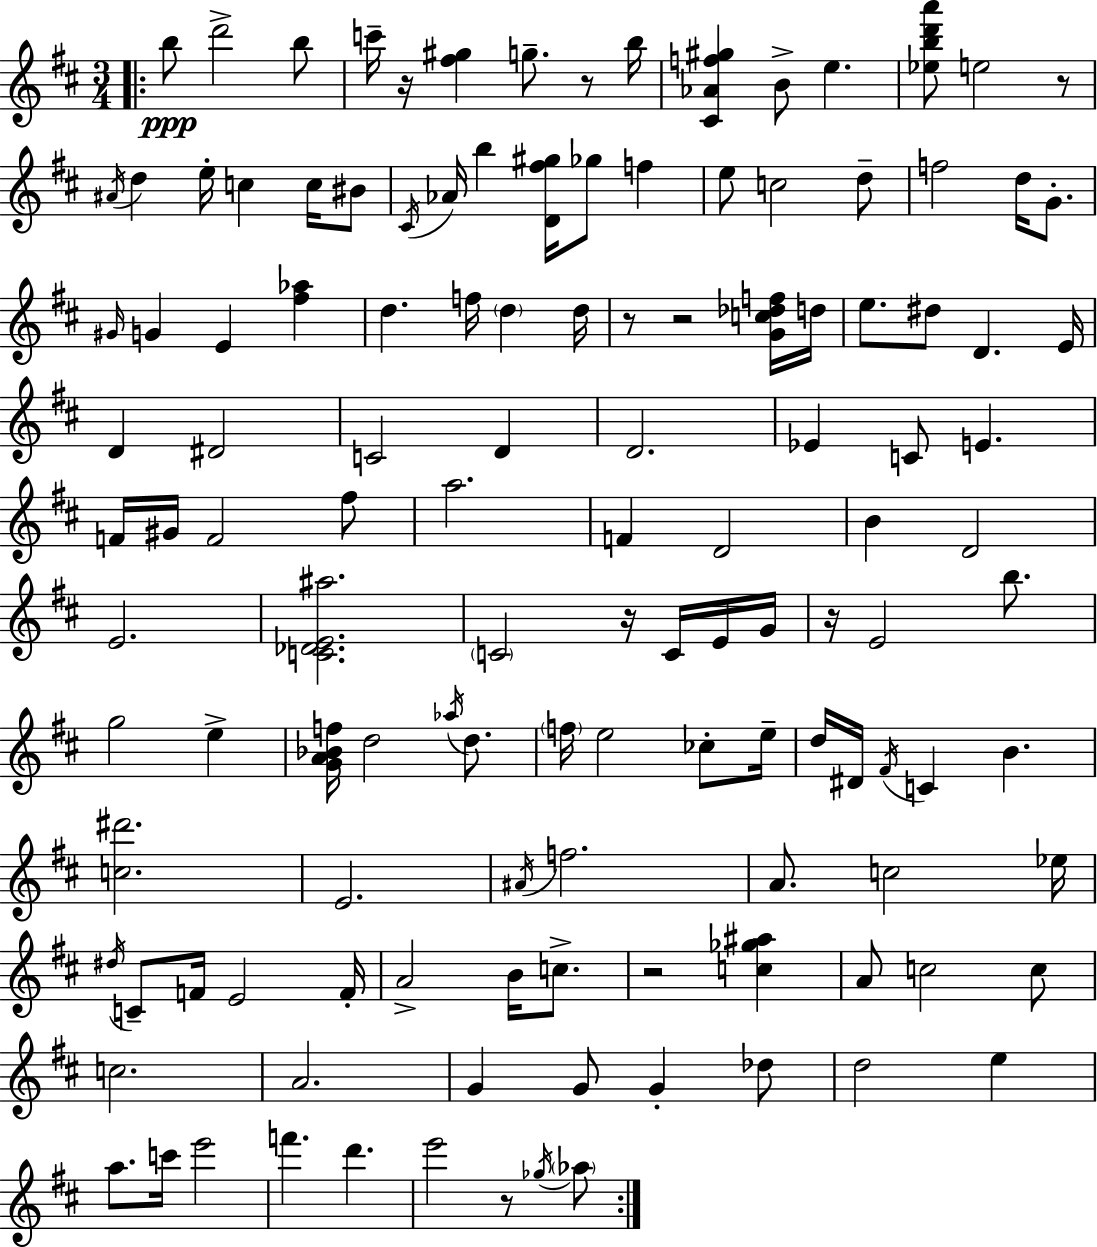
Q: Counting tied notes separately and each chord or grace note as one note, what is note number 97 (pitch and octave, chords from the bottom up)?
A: A4